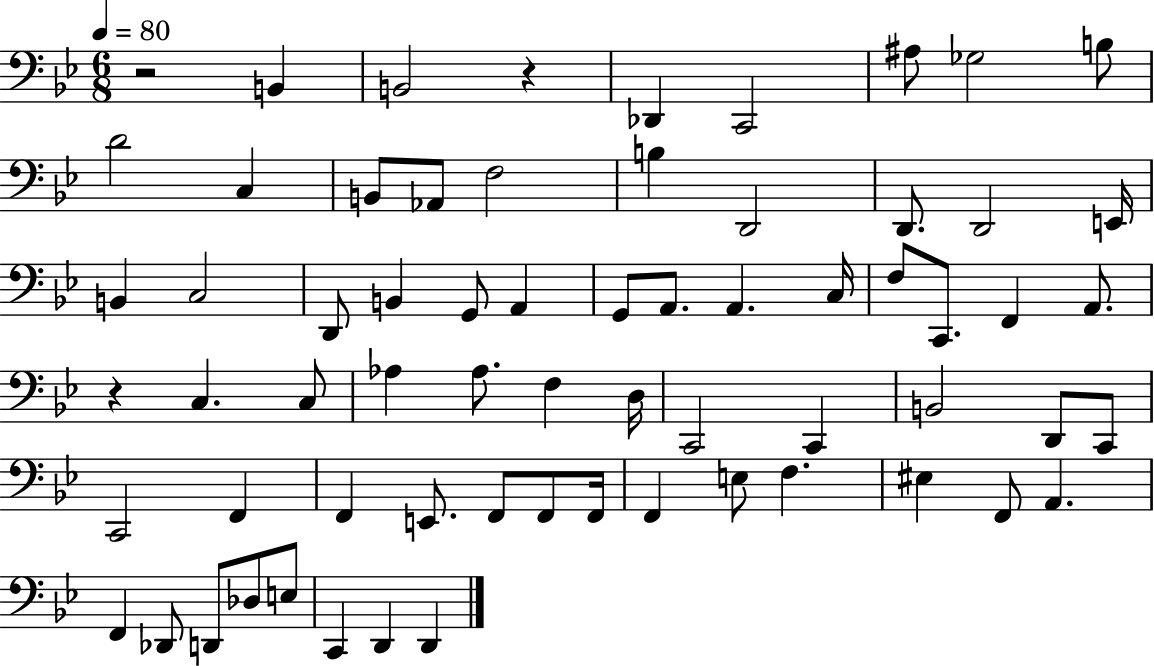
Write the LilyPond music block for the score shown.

{
  \clef bass
  \numericTimeSignature
  \time 6/8
  \key bes \major
  \tempo 4 = 80
  r2 b,4 | b,2 r4 | des,4 c,2 | ais8 ges2 b8 | \break d'2 c4 | b,8 aes,8 f2 | b4 d,2 | d,8. d,2 e,16 | \break b,4 c2 | d,8 b,4 g,8 a,4 | g,8 a,8. a,4. c16 | f8 c,8. f,4 a,8. | \break r4 c4. c8 | aes4 aes8. f4 d16 | c,2 c,4 | b,2 d,8 c,8 | \break c,2 f,4 | f,4 e,8. f,8 f,8 f,16 | f,4 e8 f4. | eis4 f,8 a,4. | \break f,4 des,8 d,8 des8 e8 | c,4 d,4 d,4 | \bar "|."
}